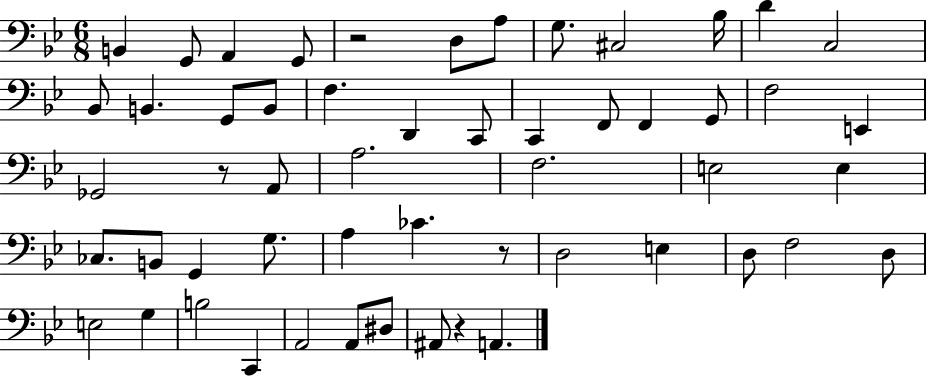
B2/q G2/e A2/q G2/e R/h D3/e A3/e G3/e. C#3/h Bb3/s D4/q C3/h Bb2/e B2/q. G2/e B2/e F3/q. D2/q C2/e C2/q F2/e F2/q G2/e F3/h E2/q Gb2/h R/e A2/e A3/h. F3/h. E3/h E3/q Cb3/e. B2/e G2/q G3/e. A3/q Cb4/q. R/e D3/h E3/q D3/e F3/h D3/e E3/h G3/q B3/h C2/q A2/h A2/e D#3/e A#2/e R/q A2/q.